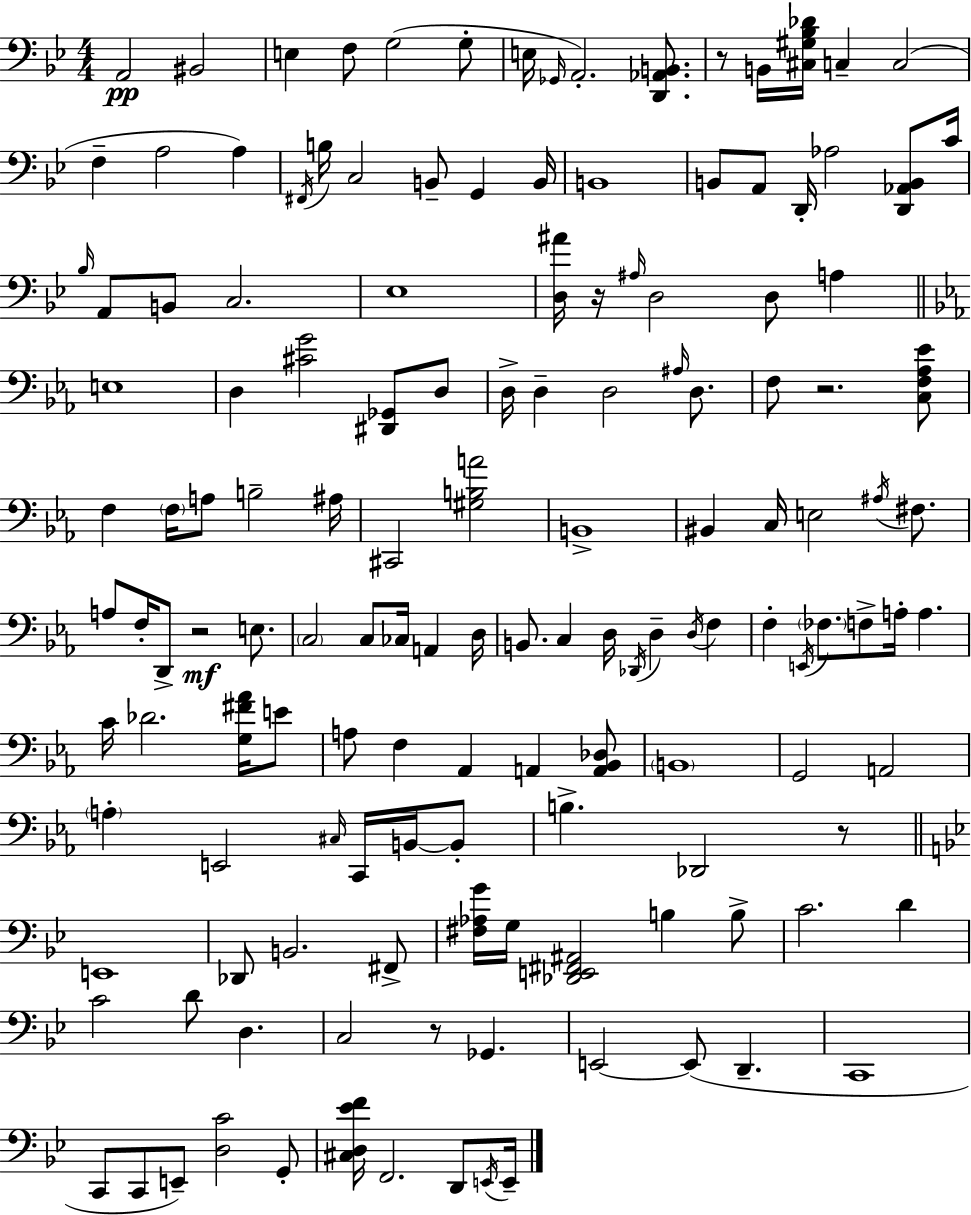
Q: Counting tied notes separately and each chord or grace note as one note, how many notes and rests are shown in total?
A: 143